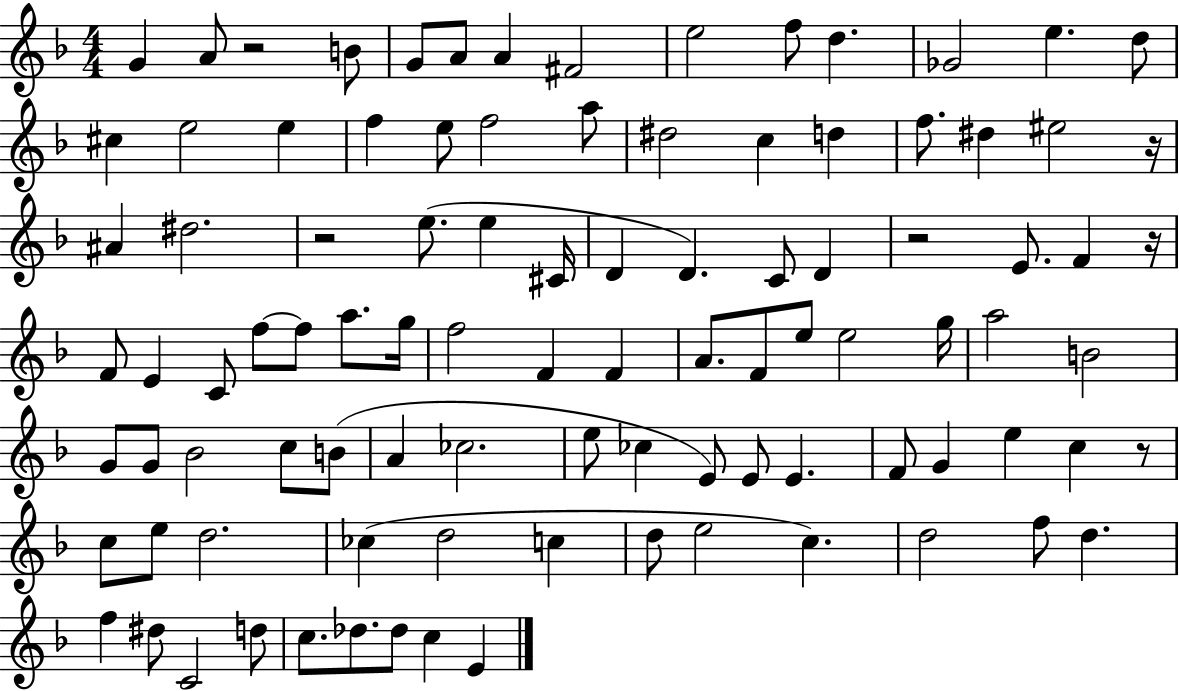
G4/q A4/e R/h B4/e G4/e A4/e A4/q F#4/h E5/h F5/e D5/q. Gb4/h E5/q. D5/e C#5/q E5/h E5/q F5/q E5/e F5/h A5/e D#5/h C5/q D5/q F5/e. D#5/q E#5/h R/s A#4/q D#5/h. R/h E5/e. E5/q C#4/s D4/q D4/q. C4/e D4/q R/h E4/e. F4/q R/s F4/e E4/q C4/e F5/e F5/e A5/e. G5/s F5/h F4/q F4/q A4/e. F4/e E5/e E5/h G5/s A5/h B4/h G4/e G4/e Bb4/h C5/e B4/e A4/q Cb5/h. E5/e Cb5/q E4/e E4/e E4/q. F4/e G4/q E5/q C5/q R/e C5/e E5/e D5/h. Cb5/q D5/h C5/q D5/e E5/h C5/q. D5/h F5/e D5/q. F5/q D#5/e C4/h D5/e C5/e. Db5/e. Db5/e C5/q E4/q